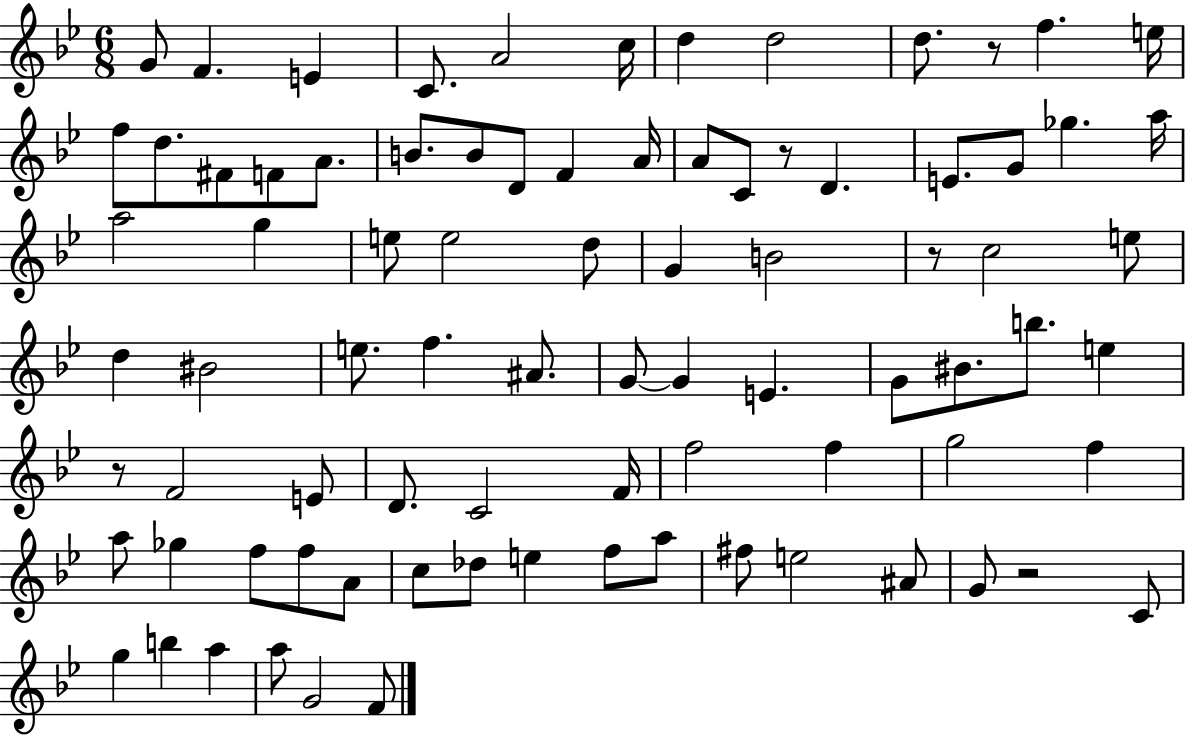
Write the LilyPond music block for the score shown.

{
  \clef treble
  \numericTimeSignature
  \time 6/8
  \key bes \major
  g'8 f'4. e'4 | c'8. a'2 c''16 | d''4 d''2 | d''8. r8 f''4. e''16 | \break f''8 d''8. fis'8 f'8 a'8. | b'8. b'8 d'8 f'4 a'16 | a'8 c'8 r8 d'4. | e'8. g'8 ges''4. a''16 | \break a''2 g''4 | e''8 e''2 d''8 | g'4 b'2 | r8 c''2 e''8 | \break d''4 bis'2 | e''8. f''4. ais'8. | g'8~ g'4 e'4. | g'8 bis'8. b''8. e''4 | \break r8 f'2 e'8 | d'8. c'2 f'16 | f''2 f''4 | g''2 f''4 | \break a''8 ges''4 f''8 f''8 a'8 | c''8 des''8 e''4 f''8 a''8 | fis''8 e''2 ais'8 | g'8 r2 c'8 | \break g''4 b''4 a''4 | a''8 g'2 f'8 | \bar "|."
}